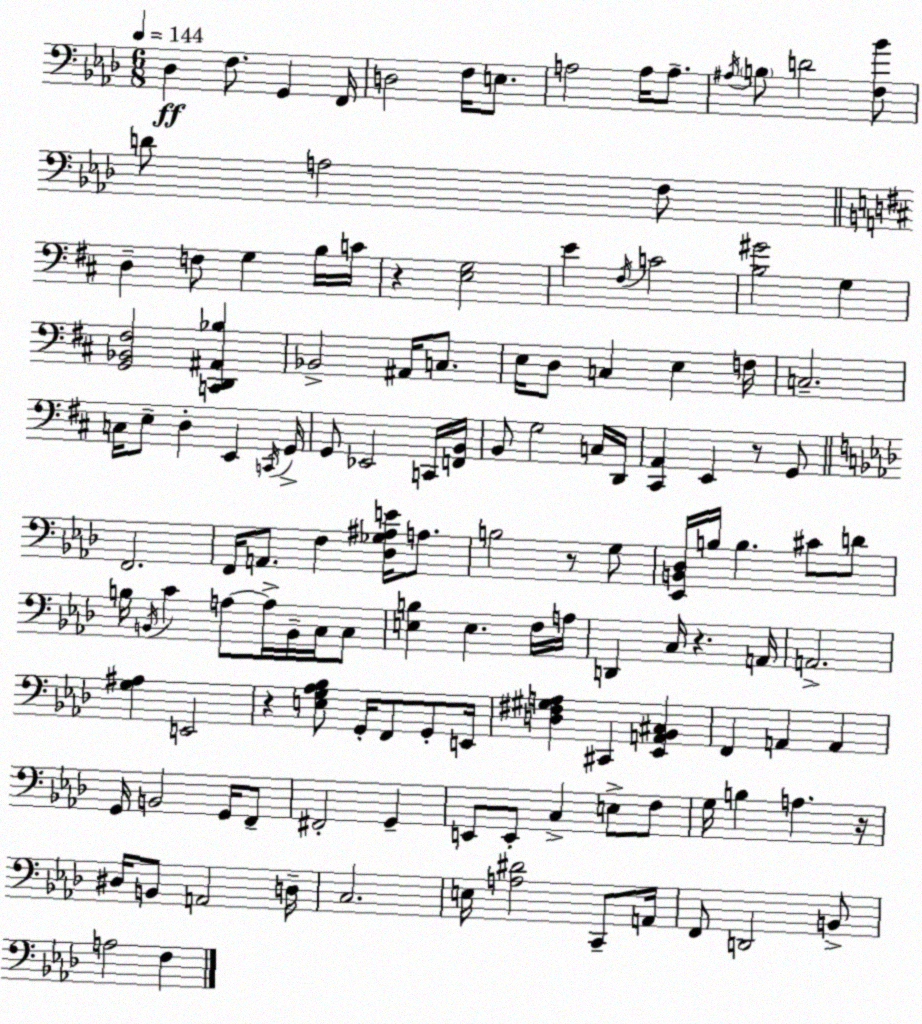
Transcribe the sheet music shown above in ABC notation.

X:1
T:
M:6/8
L:1/8
Q:1/4=144
K:Ab clef=bass
!ff!D,2 F,3/2 G,,2 F,,/2 | =D,4 F,/2 =E,3/2 | =A,4 =A,/2 !tenuto!=A,3/2 | {/^A,/2} =B, =D4 [F,_B] |
=D =A,4 F, ||
K:Bm clef=bass
!tenuto!D,2 =F, G,2 B,/2 =C/2 | z2 [E,G,]4 | E2 {/F,/2} =C4 | [B,^G]4 =G,2 |
[G,,_B,,F,]4 [=C,,D,,^A,,_B,]2 | !accent!_B,,4 ^A,,/2 =C,3/2 | E,/2 D, =C,2 E,2 =F,/2 | !tenuto!=C,6 |
=C,/2 !tenuto!E, .D,2 E,,2 {/=C,,/2} !accent!G,,/2 | G,, _E,,4 =C,,/2 [=F,,B,,]/2 | B,, G,4 =C,/2 D,,/2 | [C,,A,,]2 E,,2 z G,, ||
K:Fm clef=bass
F,,6 | F,,/2 =A,,3/2 F,2 [D,_G,^A,=E]/2 =A,3/2 | =B,4 z G, | [E,,=B,,D,]/2 =B,/2 =B,3 ^C =D |
=B,/2 {/=B,,/2} C2 =A,- !accent!=A,/2 !tenuto!=B,,/2 C,/2 C, | [=E,=B,]2 =E,3 F,/2 =A,/2 | =D,,2 C,/2 z3 =A,,/2 | !accent!=A,,6 |
[G,^A,]2 =E,,4 | z2 [=E,G,A,B,] .G,,/2 F,, .G,, =E,,/2 | [=D,^F,^G,=A,]2 ^C,,2 [E,,=A,,B,,^C,]2 | F,,2 =A,,2 =A,,2 |
G,,/2 =B,,4 G,,/2 !tenuto!F,, | .^F,,4 !tenuto!G,,2 | =E,, .=E,, !accent!C,2 !accent!=E, F, | G,/2 =B,2 =A,3 z/2 |
^D,/2 =B,, =A,,4 !tenuto!=D,/2 | C,6 | =E,/2 [=A,^D]4 !tenuto!C,, =A,,/2 | F,, =D,,4 !accent!=B,, |
=A,4 F,2 |]